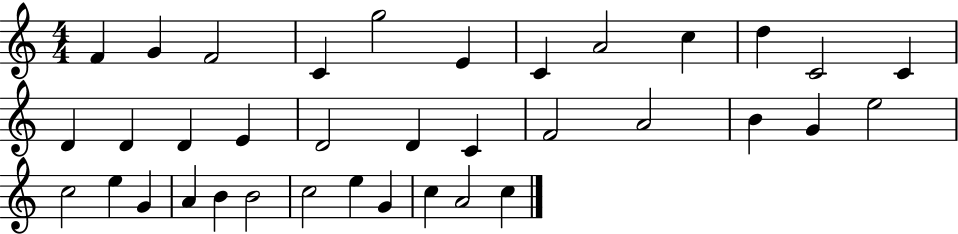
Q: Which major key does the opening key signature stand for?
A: C major